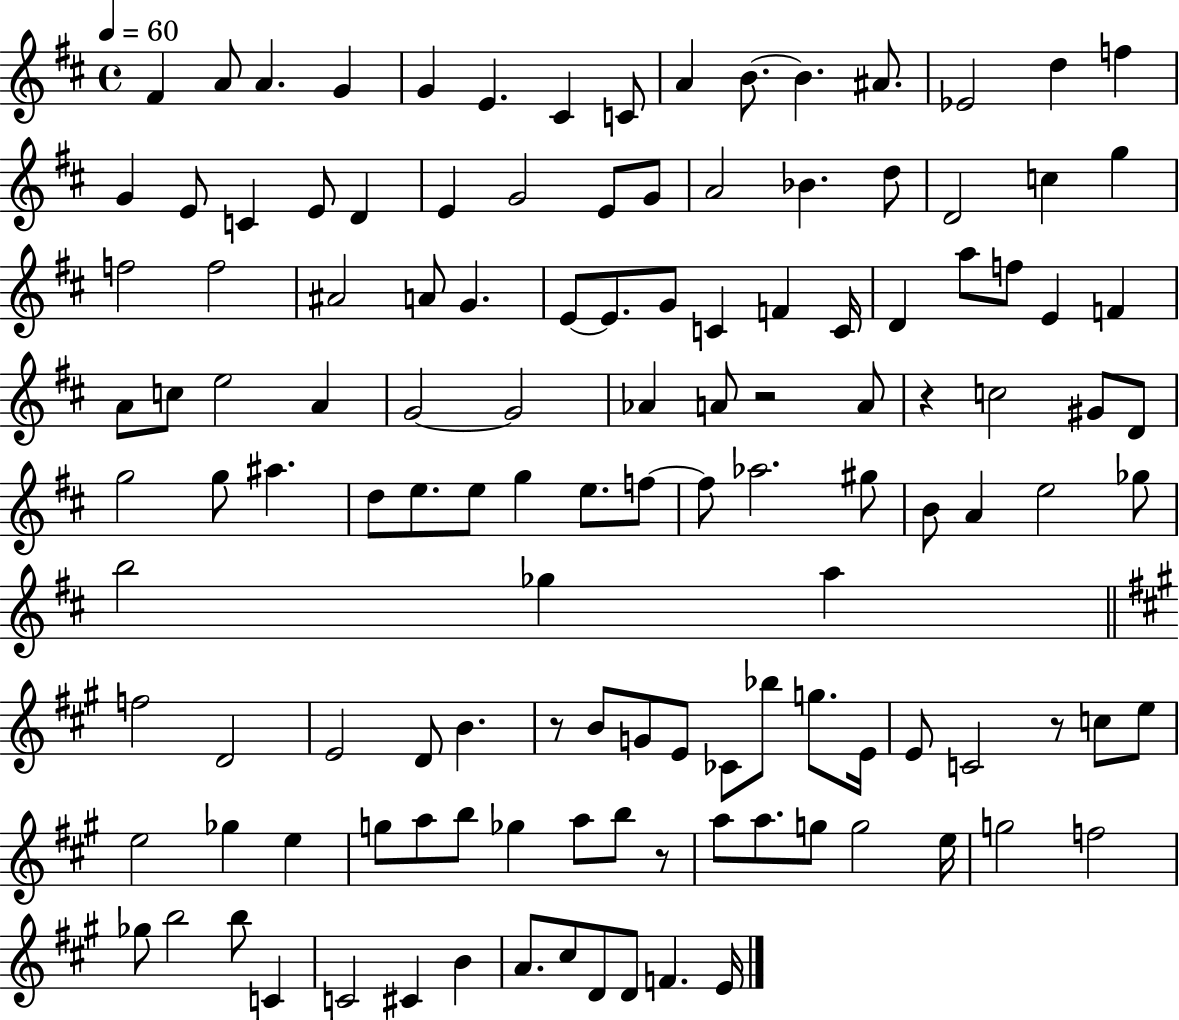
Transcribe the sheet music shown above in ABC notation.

X:1
T:
M:C
L:1/8
Q:1/4=60
K:D
F2 A A3 G2 | G2 E3 C2 =C | A2 B3/2- B3 ^A3/2 | _E4 d2 =f2 |
G2 E =C2 E D2 | E2 G4 E G | A4 _B3 d | D4 =c2 g2 |
=f4 =f4 | ^A4 =A G3 | E- E3/2 G =C2 =F2 =C/2 | D2 a =f E2 =F2 |
A =c e4 A2 | G4- G4 | _A2 =A z4 =A | z2 =c4 ^G D |
g4 g ^a3 | d e3/2 e g2 e3/2 =f- | =f _a6 ^g | B A2 e4 _g |
b4 _g2 a2 ||
K:A
=f4 D4 | E4 D B3 | z B =G E _C _b =g3/2 E/2 | E =C4 z =c e |
e4 _g2 e2 | =g a b _g2 a b z | a a3/2 =g =g4 e/2 | =g4 =f4 |
_g b4 b =C2 | =C4 ^C2 B2 | A3/2 c D D =F3 E/2 |]